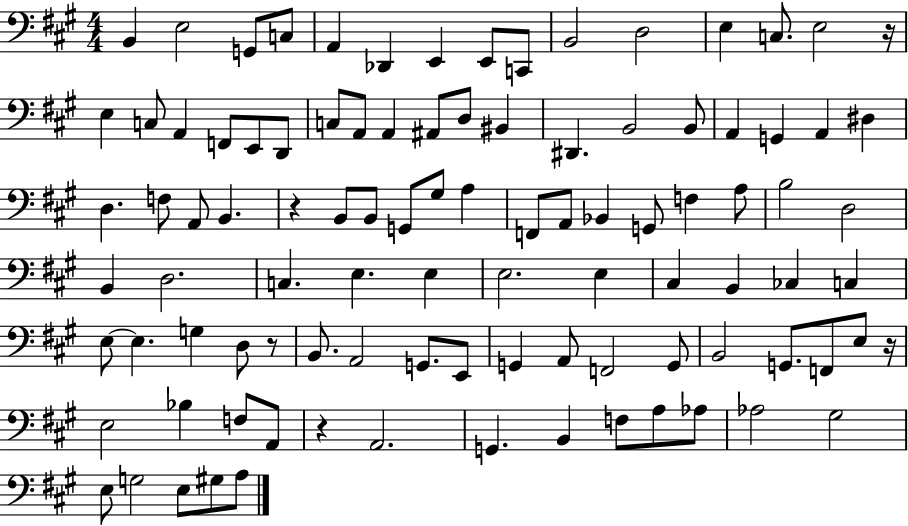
{
  \clef bass
  \numericTimeSignature
  \time 4/4
  \key a \major
  b,4 e2 g,8 c8 | a,4 des,4 e,4 e,8 c,8 | b,2 d2 | e4 c8. e2 r16 | \break e4 c8 a,4 f,8 e,8 d,8 | c8 a,8 a,4 ais,8 d8 bis,4 | dis,4. b,2 b,8 | a,4 g,4 a,4 dis4 | \break d4. f8 a,8 b,4. | r4 b,8 b,8 g,8 gis8 a4 | f,8 a,8 bes,4 g,8 f4 a8 | b2 d2 | \break b,4 d2. | c4. e4. e4 | e2. e4 | cis4 b,4 ces4 c4 | \break e8~ e4. g4 d8 r8 | b,8. a,2 g,8. e,8 | g,4 a,8 f,2 g,8 | b,2 g,8. f,8 e8 r16 | \break e2 bes4 f8 a,8 | r4 a,2. | g,4. b,4 f8 a8 aes8 | aes2 gis2 | \break e8 g2 e8 gis8 a8 | \bar "|."
}